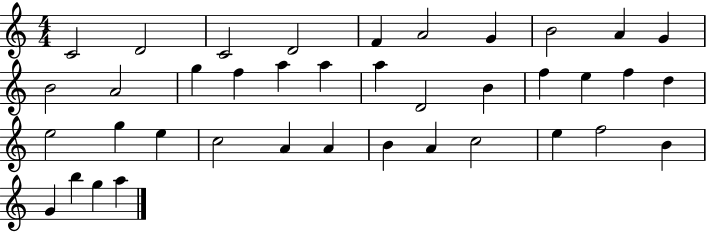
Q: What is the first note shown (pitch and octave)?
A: C4